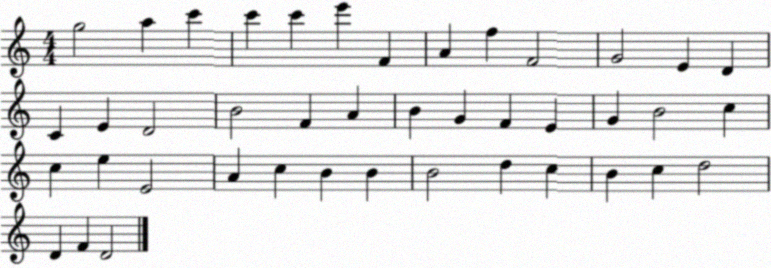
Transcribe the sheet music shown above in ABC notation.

X:1
T:
M:4/4
L:1/8
K:C
g4 a2 c'2 | c'2 c'2 e'2 F2 | A2 f2 F4 | G4 E2 D2 |
C2 E2 D4 | B4 F2 A2 | B2 G2 F2 E2 | G2 B4 c2 |
c2 e2 E4 | A2 c2 B2 B2 | B4 d2 c2 | B2 c2 d4 |
D2 F2 D4 |]